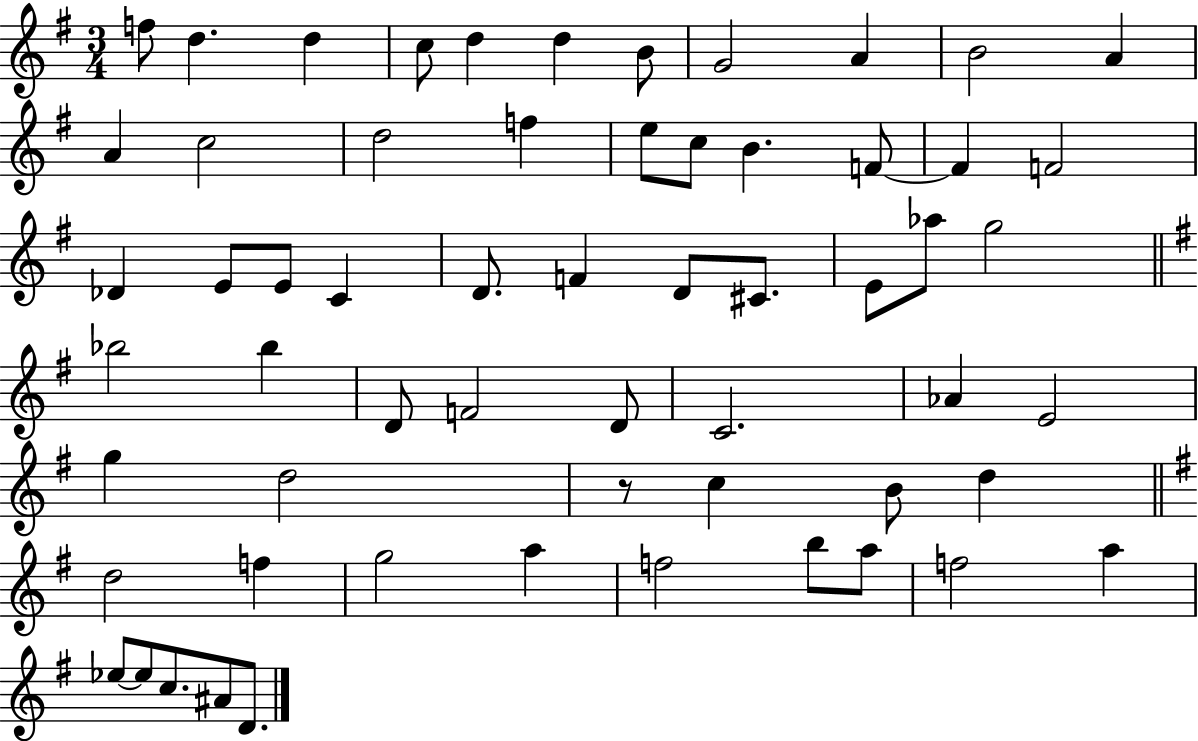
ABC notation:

X:1
T:
M:3/4
L:1/8
K:G
=f d3 d2 | c d2 d2 B | G4 A2 | B4 A2 |
A2 c4 | d4 =f2 | e c B3 =F- | =F2 =F4 |
_D2 E E C2 | D3/2 =F2 D ^C3/2 | E _a g4 ||
K:G
_b4 _b2 | D =F4 D | C6 | _A2 E4 |
g2 d4 | z c2 B d2 ||
K:G
d4 =f2 | g4 a2 | =f4 b a | =f4 a2 |
_e- _e c3/2 ^A D3/2 |]